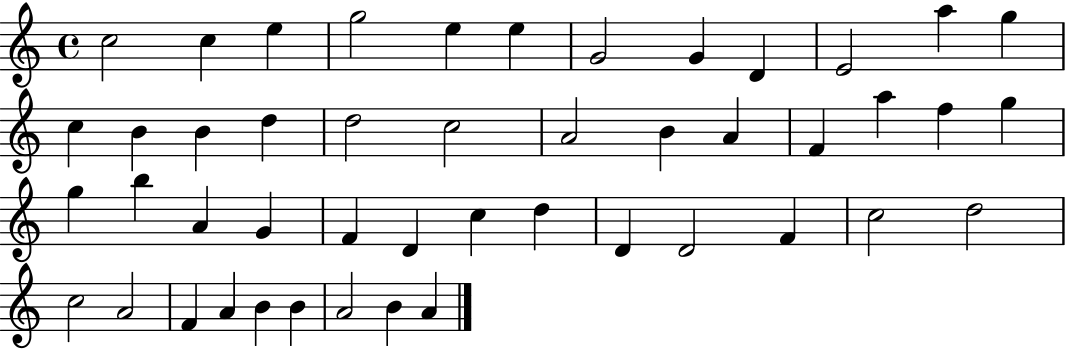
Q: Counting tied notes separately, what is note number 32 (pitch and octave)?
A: C5